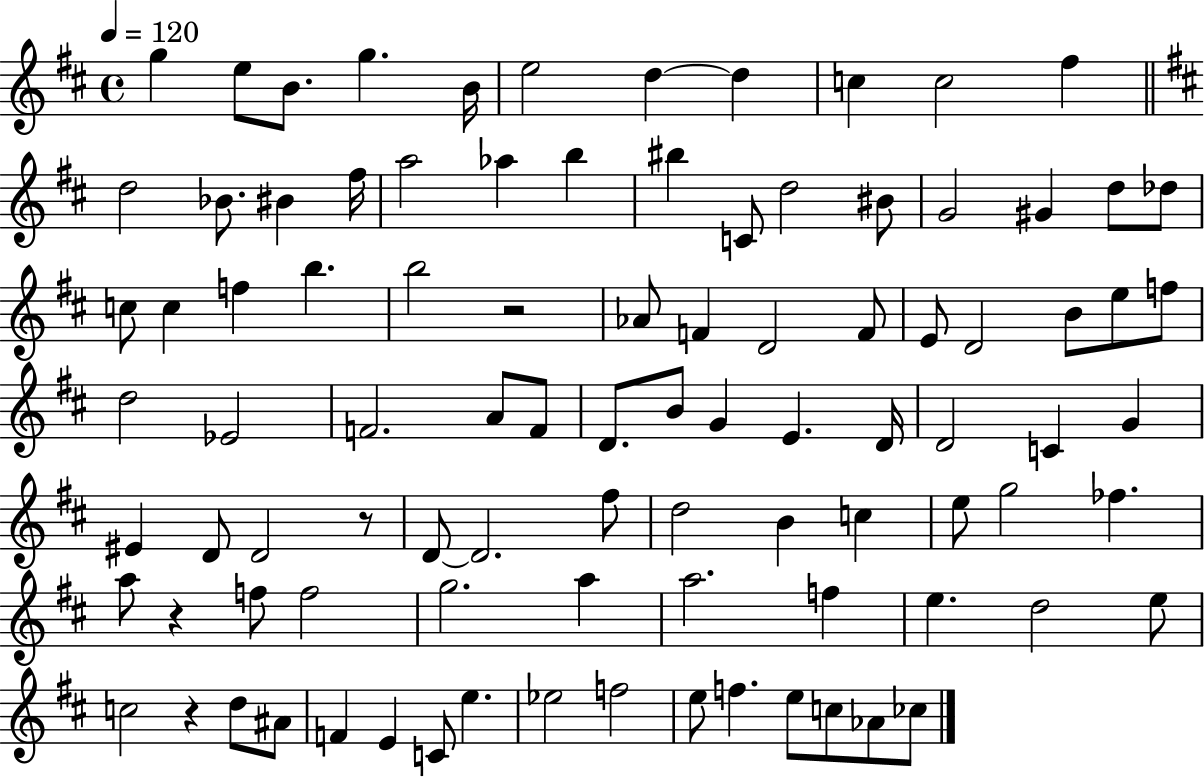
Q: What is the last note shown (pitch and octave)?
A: Cb5